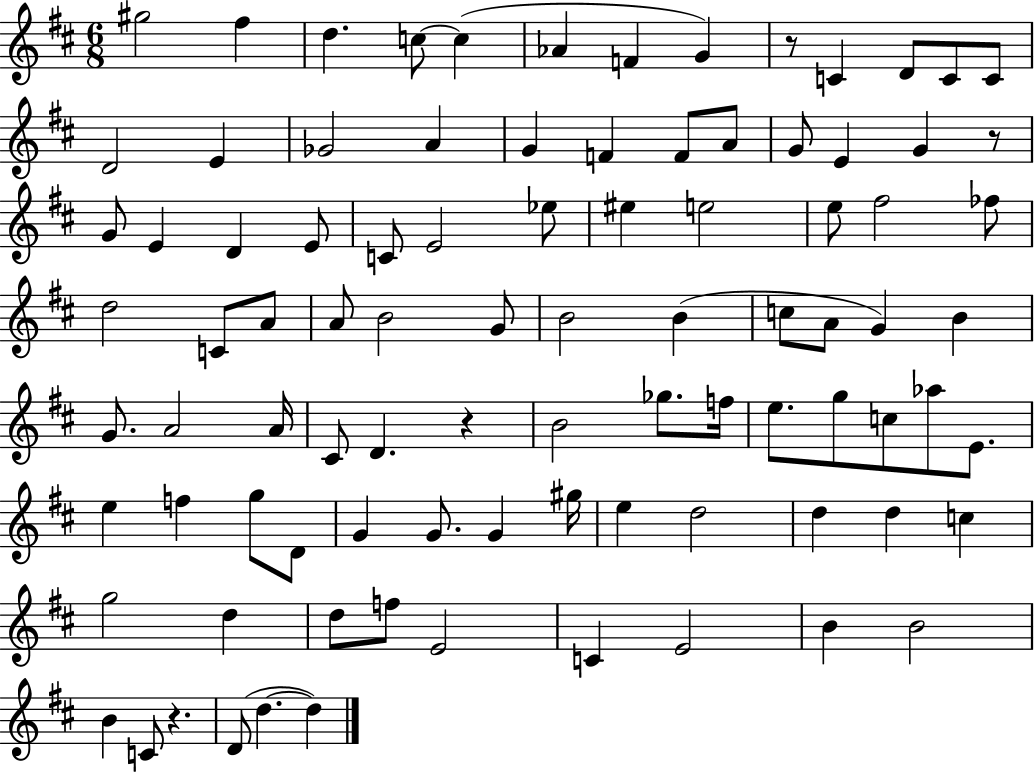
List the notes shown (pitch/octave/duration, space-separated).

G#5/h F#5/q D5/q. C5/e C5/q Ab4/q F4/q G4/q R/e C4/q D4/e C4/e C4/e D4/h E4/q Gb4/h A4/q G4/q F4/q F4/e A4/e G4/e E4/q G4/q R/e G4/e E4/q D4/q E4/e C4/e E4/h Eb5/e E#5/q E5/h E5/e F#5/h Fb5/e D5/h C4/e A4/e A4/e B4/h G4/e B4/h B4/q C5/e A4/e G4/q B4/q G4/e. A4/h A4/s C#4/e D4/q. R/q B4/h Gb5/e. F5/s E5/e. G5/e C5/e Ab5/e E4/e. E5/q F5/q G5/e D4/e G4/q G4/e. G4/q G#5/s E5/q D5/h D5/q D5/q C5/q G5/h D5/q D5/e F5/e E4/h C4/q E4/h B4/q B4/h B4/q C4/e R/q. D4/e D5/q. D5/q